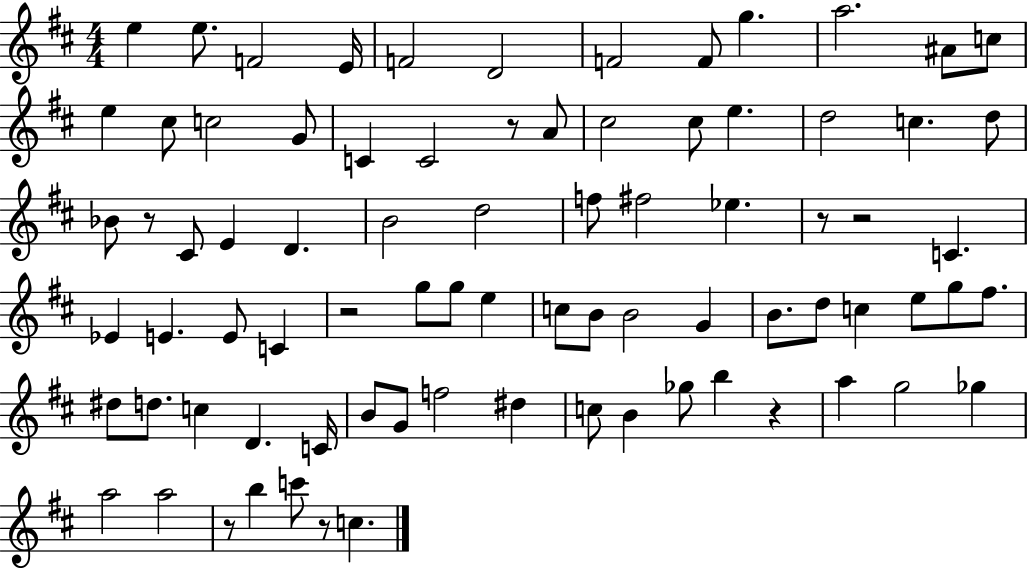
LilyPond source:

{
  \clef treble
  \numericTimeSignature
  \time 4/4
  \key d \major
  e''4 e''8. f'2 e'16 | f'2 d'2 | f'2 f'8 g''4. | a''2. ais'8 c''8 | \break e''4 cis''8 c''2 g'8 | c'4 c'2 r8 a'8 | cis''2 cis''8 e''4. | d''2 c''4. d''8 | \break bes'8 r8 cis'8 e'4 d'4. | b'2 d''2 | f''8 fis''2 ees''4. | r8 r2 c'4. | \break ees'4 e'4. e'8 c'4 | r2 g''8 g''8 e''4 | c''8 b'8 b'2 g'4 | b'8. d''8 c''4 e''8 g''8 fis''8. | \break dis''8 d''8. c''4 d'4. c'16 | b'8 g'8 f''2 dis''4 | c''8 b'4 ges''8 b''4 r4 | a''4 g''2 ges''4 | \break a''2 a''2 | r8 b''4 c'''8 r8 c''4. | \bar "|."
}